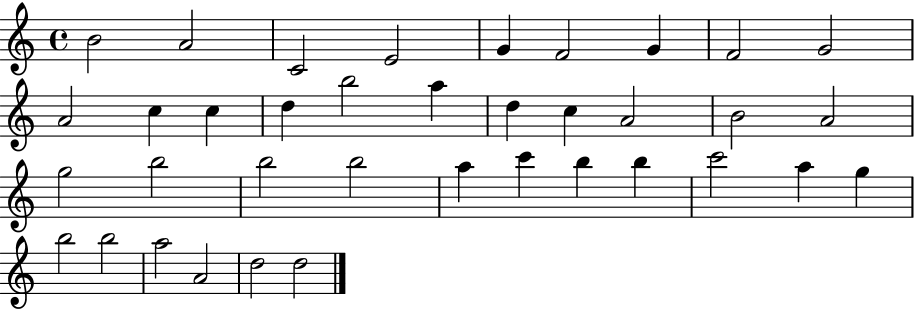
{
  \clef treble
  \time 4/4
  \defaultTimeSignature
  \key c \major
  b'2 a'2 | c'2 e'2 | g'4 f'2 g'4 | f'2 g'2 | \break a'2 c''4 c''4 | d''4 b''2 a''4 | d''4 c''4 a'2 | b'2 a'2 | \break g''2 b''2 | b''2 b''2 | a''4 c'''4 b''4 b''4 | c'''2 a''4 g''4 | \break b''2 b''2 | a''2 a'2 | d''2 d''2 | \bar "|."
}